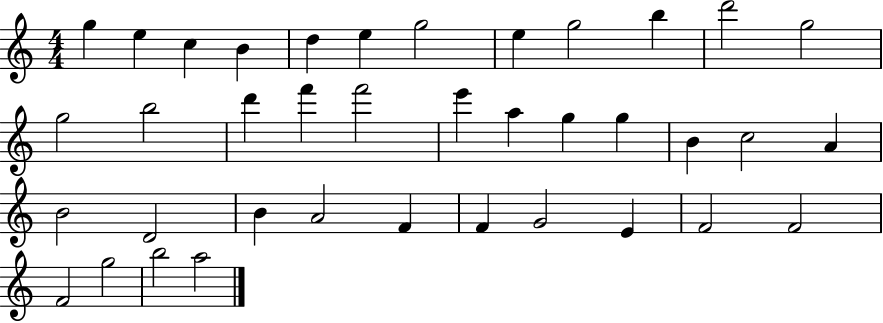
{
  \clef treble
  \numericTimeSignature
  \time 4/4
  \key c \major
  g''4 e''4 c''4 b'4 | d''4 e''4 g''2 | e''4 g''2 b''4 | d'''2 g''2 | \break g''2 b''2 | d'''4 f'''4 f'''2 | e'''4 a''4 g''4 g''4 | b'4 c''2 a'4 | \break b'2 d'2 | b'4 a'2 f'4 | f'4 g'2 e'4 | f'2 f'2 | \break f'2 g''2 | b''2 a''2 | \bar "|."
}